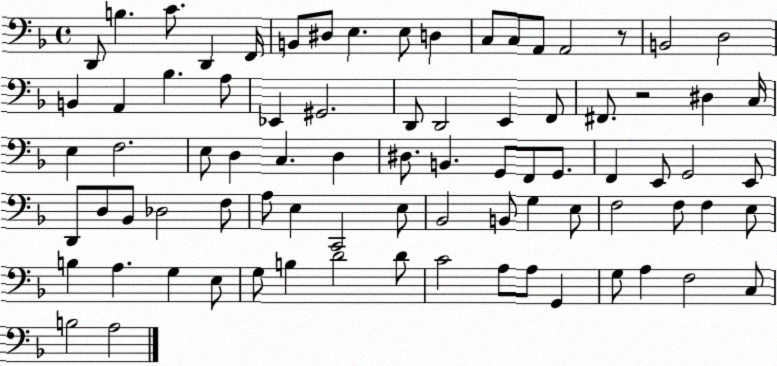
X:1
T:
M:C
L:1/8
K:F clef=bass
D,, =B,3 C3/2 D,,2 F,,/2 | =B,, ^D, E,3 E, =D,2 | C, C, A,, A,,4 z | =B,,4 D,4 |
=B,,2 A,,2 _B,3 A, | _E,,2 ^G,,6 | D,, D,,4 E,,2 F,, | ^F,,3/2 z4 ^D,2 C,/2 |
E,2 F,6 | E, D,2 C,3 D,2 | ^D,3/2 =B,,3 G,, F,, G,,3/2 | F,,2 E,, G,,4 E,, |
D,, D, B,, _D,4 F, | A, E,2 C,,4 E, | B,,4 =B,, G,2 E, | F,4 F, F,2 E, |
=B,2 A,3 G,2 E, | G, =B,2 D4 D | C4 A, A, G,,2 | G, A,2 F,4 C, |
=B,4 A,4 |]